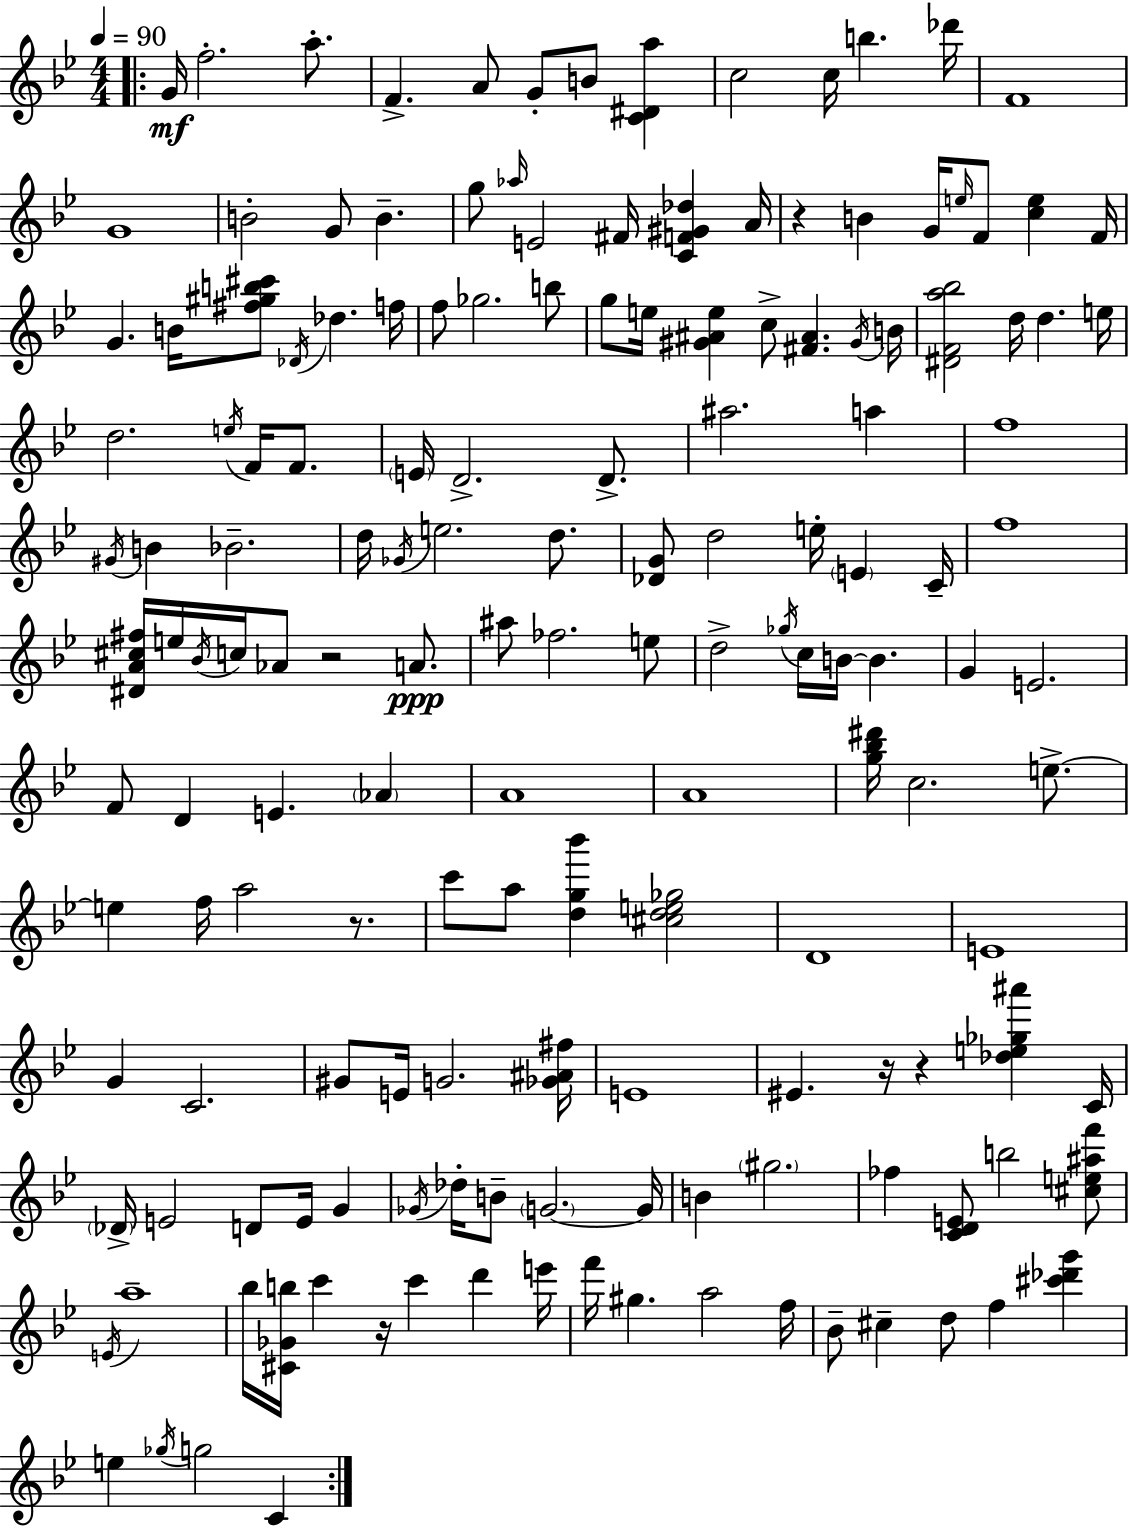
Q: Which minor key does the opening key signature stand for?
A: G minor